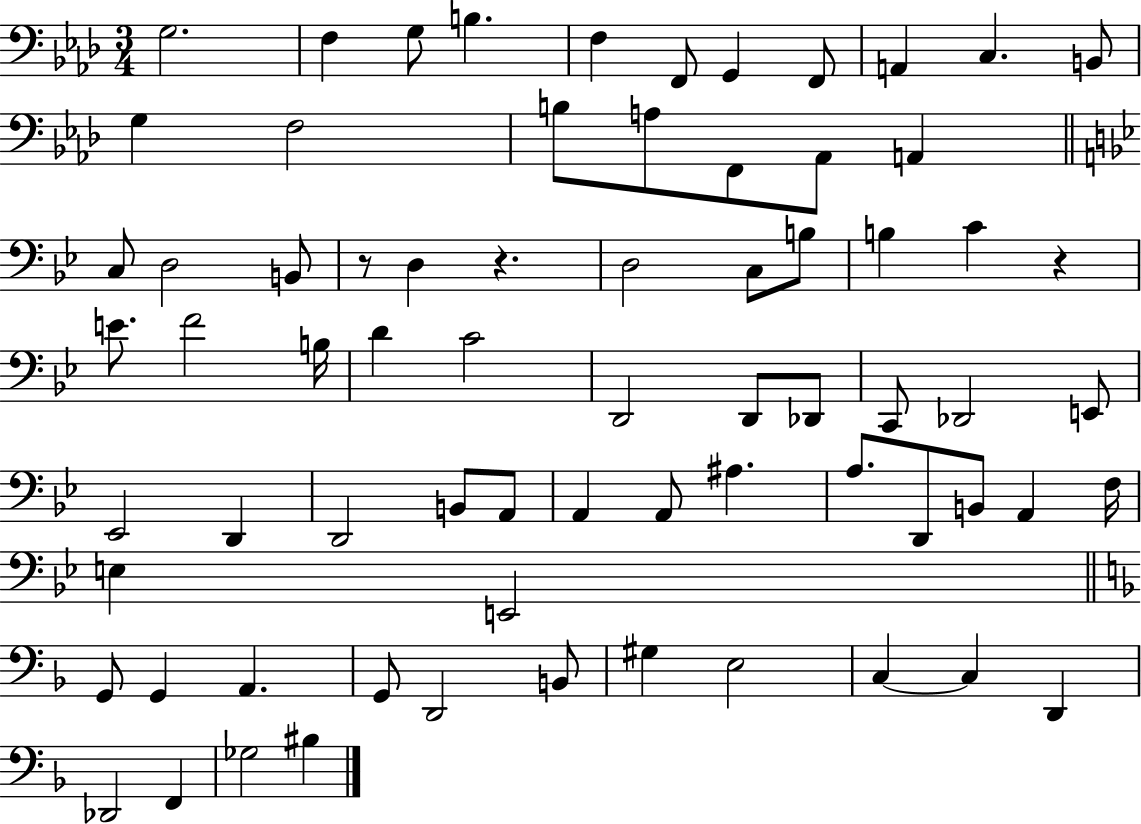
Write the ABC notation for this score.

X:1
T:
M:3/4
L:1/8
K:Ab clef=bass
G,6 | F,2 G, =B,3 | F,2 F,, G,,2 F,, | =A,,2 C,3 =B,, |
G,2 F,4 | =B, =A, F,, _A,, =A,,2 ||
K:Bb clef=bass
C, D,4 =B,, | z D,2 z3 | D,4 C, =B, | =B,2 C2 z2 |
=E3/2 F4 =B,/2 | D2 C4 | D,,4 D,, _D,, | C,, _D,,4 =E,, |
E,,4 D,,2 | D,,4 =B,, A,, | A,,2 A,, ^A,3 | A,3/2 D,, =B,, A,,2 F,/2 |
=E,2 =E,,4 ||
K:F clef=bass
G,, G,,2 A,,3 | G,, D,,4 =B,, | ^G,2 E,4 | C,2- C,2 D,,2 |
_D,,4 F,,2 | _G,4 ^B,2 |]